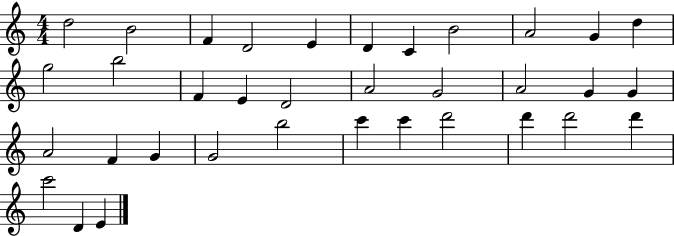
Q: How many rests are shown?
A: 0